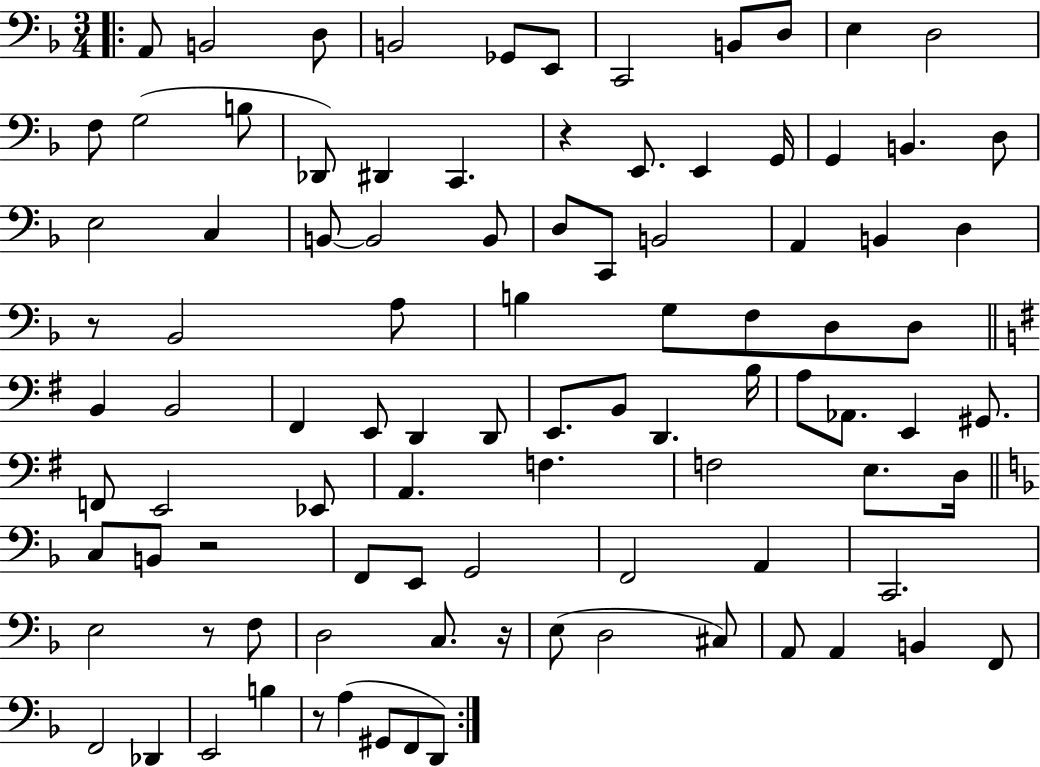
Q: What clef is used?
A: bass